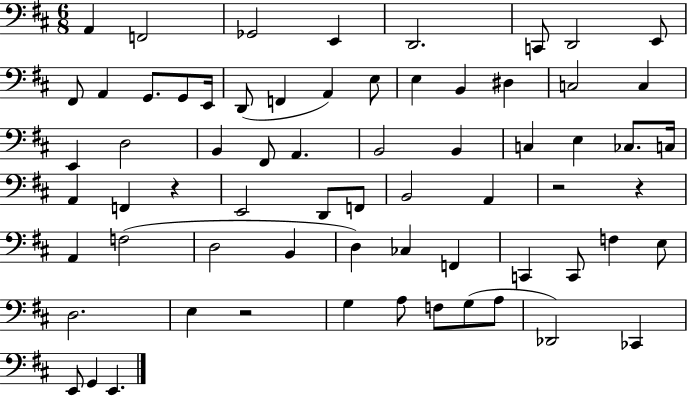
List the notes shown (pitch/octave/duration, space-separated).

A2/q F2/h Gb2/h E2/q D2/h. C2/e D2/h E2/e F#2/e A2/q G2/e. G2/e E2/s D2/e F2/q A2/q E3/e E3/q B2/q D#3/q C3/h C3/q E2/q D3/h B2/q F#2/e A2/q. B2/h B2/q C3/q E3/q Cb3/e. C3/s A2/q F2/q R/q E2/h D2/e F2/e B2/h A2/q R/h R/q A2/q F3/h D3/h B2/q D3/q Cb3/q F2/q C2/q C2/e F3/q E3/e D3/h. E3/q R/h G3/q A3/e F3/e G3/e A3/e Db2/h Cb2/q E2/e G2/q E2/q.